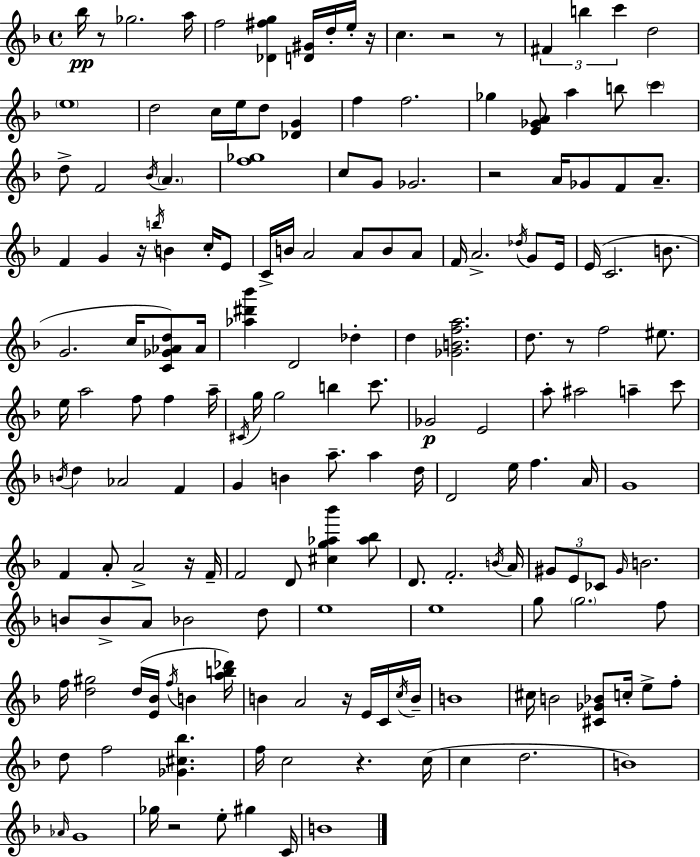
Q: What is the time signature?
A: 4/4